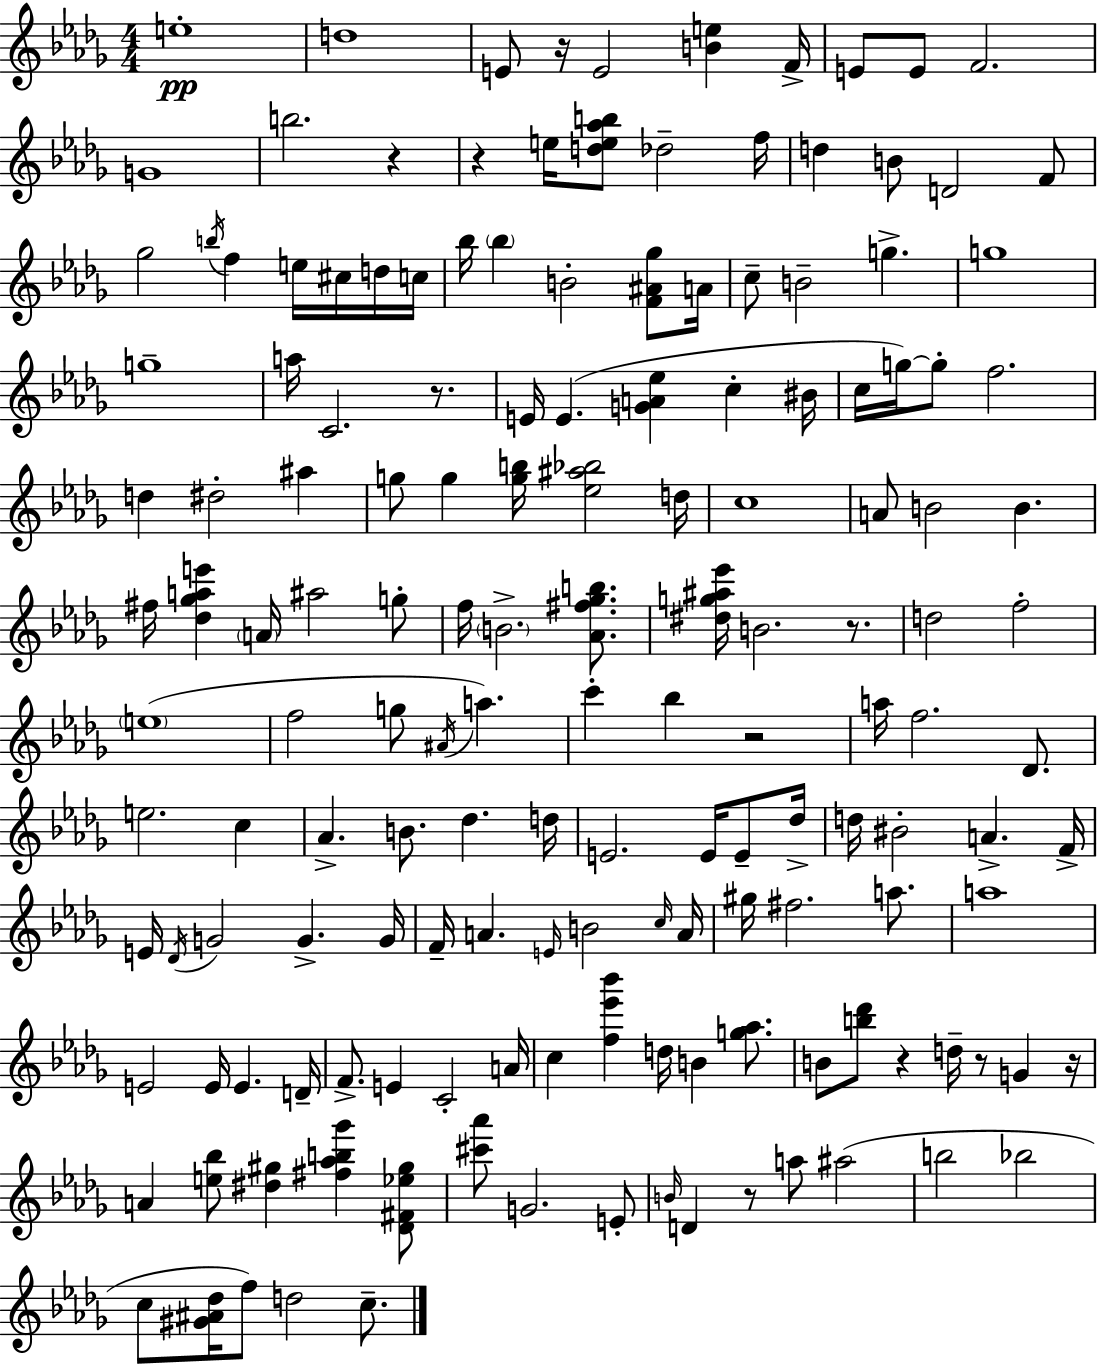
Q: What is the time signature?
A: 4/4